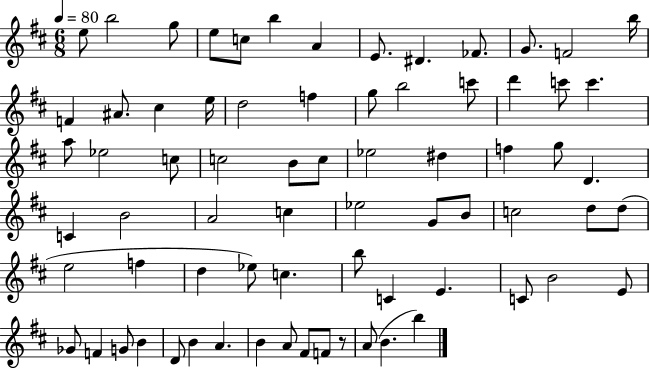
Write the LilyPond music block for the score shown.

{
  \clef treble
  \numericTimeSignature
  \time 6/8
  \key d \major
  \tempo 4 = 80
  e''8 b''2 g''8 | e''8 c''8 b''4 a'4 | e'8. dis'4. fes'8. | g'8. f'2 b''16 | \break f'4 ais'8. cis''4 e''16 | d''2 f''4 | g''8 b''2 c'''8 | d'''4 c'''8 c'''4. | \break a''8 ees''2 c''8 | c''2 b'8 c''8 | ees''2 dis''4 | f''4 g''8 d'4. | \break c'4 b'2 | a'2 c''4 | ees''2 g'8 b'8 | c''2 d''8 d''8( | \break e''2 f''4 | d''4 ees''8) c''4. | b''8 c'4 e'4. | c'8 b'2 e'8 | \break ges'8 f'4 g'8 b'4 | d'8 b'4 a'4. | b'4 a'8 fis'8 f'8 r8 | a'8( b'4. b''4) | \break \bar "|."
}